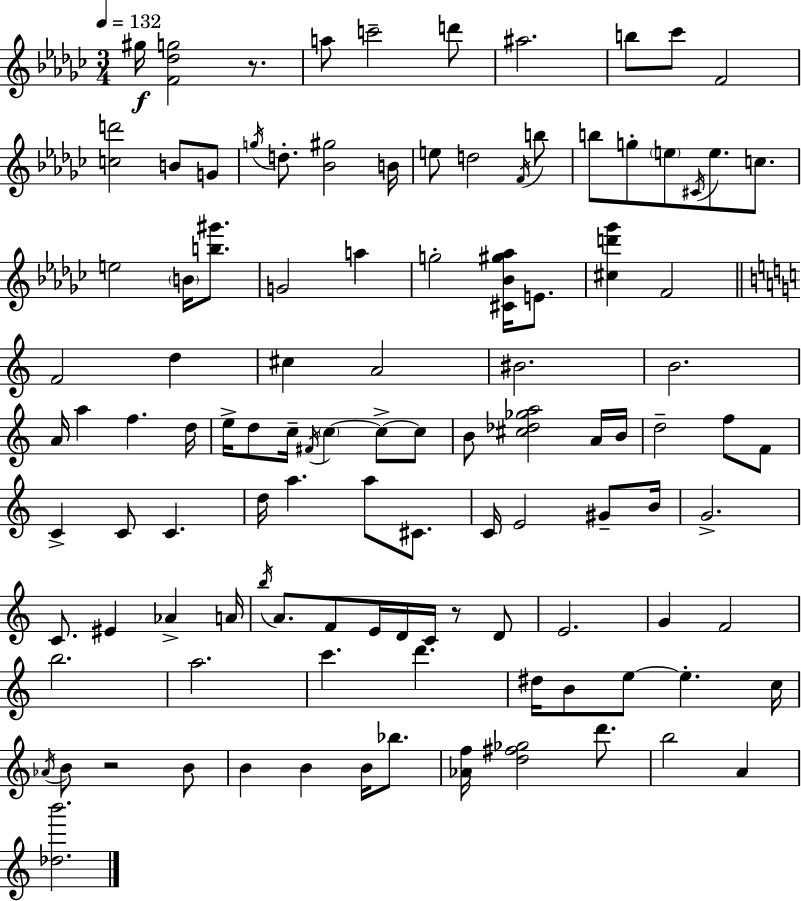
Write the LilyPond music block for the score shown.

{
  \clef treble
  \numericTimeSignature
  \time 3/4
  \key ees \minor
  \tempo 4 = 132
  gis''16\f <f' des'' g''>2 r8. | a''8 c'''2-- d'''8 | ais''2. | b''8 ces'''8 f'2 | \break <c'' d'''>2 b'8 g'8 | \acciaccatura { g''16 } d''8.-. <bes' gis''>2 b'16 | e''8 d''2 \acciaccatura { f'16 } b''8 | b''8 g''8-. \parenthesize e''8 \acciaccatura { cis'16 } e''8. c''8. | \break e''2 \parenthesize b'16 <b'' gis'''>8. | g'2 a''4 | g''2-. <cis' bes' gis'' aes''>16 e'8. | <cis'' d''' ges'''>4 f'2 | \break \bar "||" \break \key a \minor f'2 d''4 | cis''4 a'2 | bis'2. | b'2. | \break a'16 a''4 f''4. d''16 | e''16-> d''8 c''16-- \acciaccatura { fis'16 } \parenthesize c''4~ c''8->~ c''8 | b'8 <cis'' des'' ges'' a''>2 a'16 b'16 | d''2-- f''8 f'8 | \break c'4-> c'8 c'4. | d''16 a''4. a''8 cis'8. | c'16 e'2 gis'8-- b'16 | g'2.-> | \break c'8. eis'4 aes'4-> a'16 | \acciaccatura { b''16 } a'8. f'8 e'16 d'16 c'16 r8 d'8 | e'2. | g'4 f'2 | \break b''2. | a''2. | c'''4. d'''4. | dis''16 b'8 e''8~ e''4.-. c''16 | \break \acciaccatura { aes'16 } b'8 r2 b'8 | b'4 b'4 b'16 bes''8. | <aes' f''>16 <d'' fis'' ges''>2 d'''8. | b''2 a'4 | \break <des'' b'''>2. | \bar "|."
}